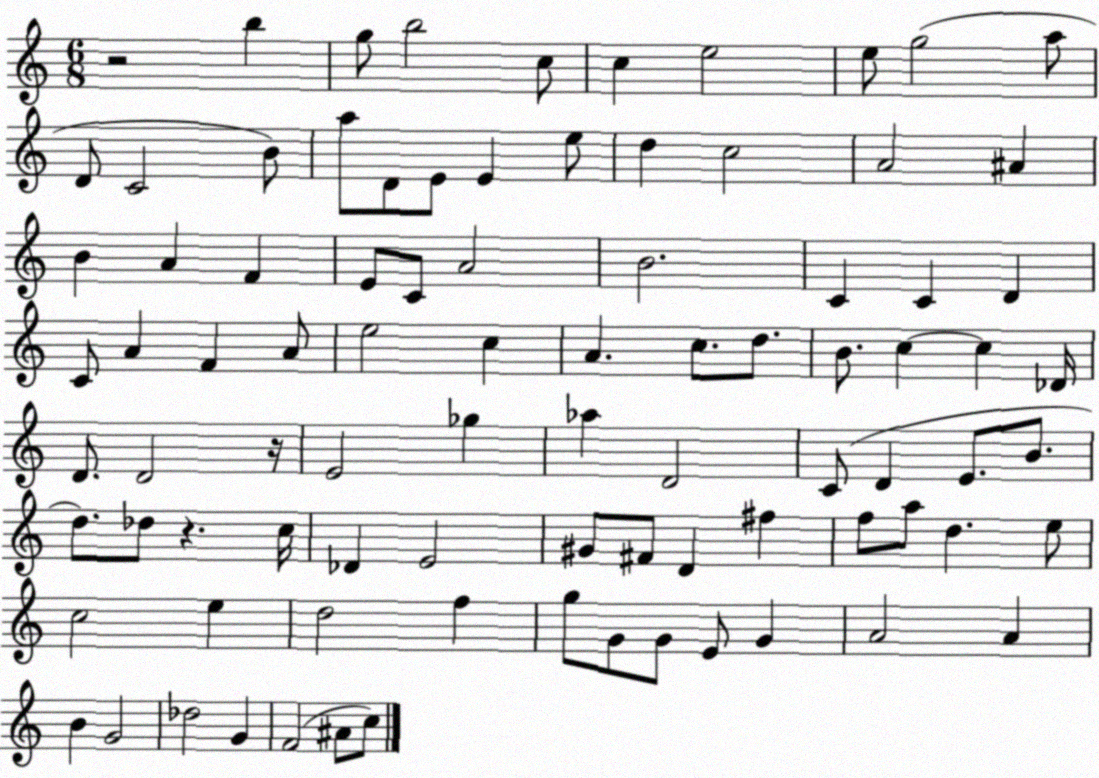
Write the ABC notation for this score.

X:1
T:
M:6/8
L:1/8
K:C
z4 b2 | g b4 c | c2 e4 | e (g4 a |
D C4 B) | a D E E2 e | d2 c4 | A4 ^A2 |
B2 A2 F2 | E C A4 | B6 | C2 C2 D2 |
C A2 F2 A | e4 c2 | A3 c3/2 d3/2 | B3/2 c2- c2 _D/2 |
D3/2 D4 z/2 | E4 _g2 | _a2 D4 | (C D2 E3/2 B3/2 |
d3/2) _d z3 c/2 | _D2 E4 | ^G ^F D2 ^f2 | f a d3 e |
c4 e2 | d4 f2 | g G G E G2 | A4 A2 |
B2 G4 | _d4 G2 | (F4 ^A c) |]